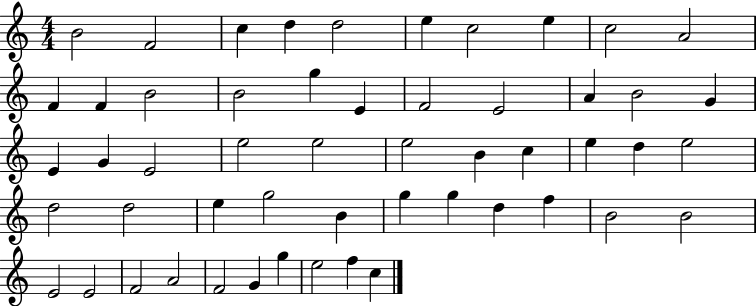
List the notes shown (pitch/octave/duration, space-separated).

B4/h F4/h C5/q D5/q D5/h E5/q C5/h E5/q C5/h A4/h F4/q F4/q B4/h B4/h G5/q E4/q F4/h E4/h A4/q B4/h G4/q E4/q G4/q E4/h E5/h E5/h E5/h B4/q C5/q E5/q D5/q E5/h D5/h D5/h E5/q G5/h B4/q G5/q G5/q D5/q F5/q B4/h B4/h E4/h E4/h F4/h A4/h F4/h G4/q G5/q E5/h F5/q C5/q